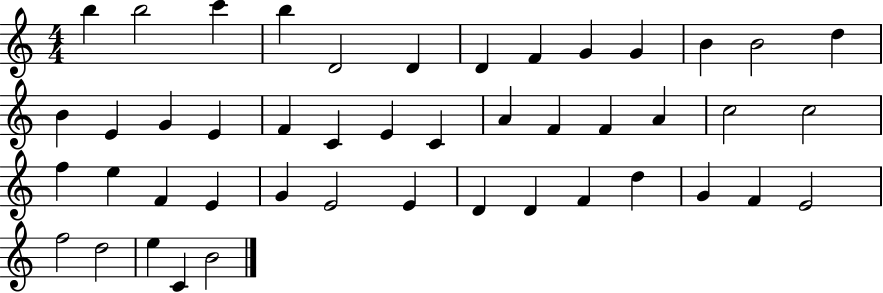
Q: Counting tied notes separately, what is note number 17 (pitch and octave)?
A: E4